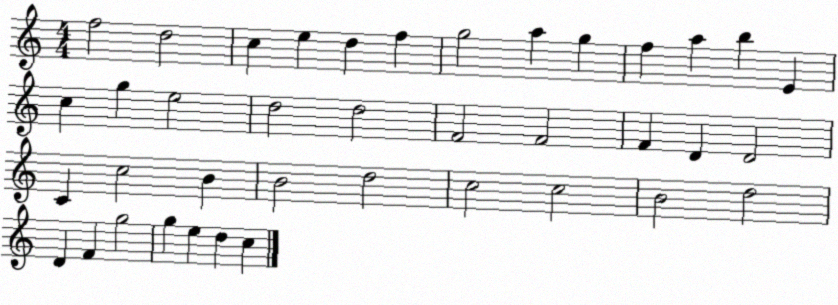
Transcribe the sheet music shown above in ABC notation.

X:1
T:
M:4/4
L:1/8
K:C
f4 d4 | c2 e2 d2 f2 | g4 a2 g2 | f2 a2 b2 E2 |
c2 g2 e4 | d4 d4 | F4 F4 | F2 D2 D4 |
C2 c4 B2 | B4 d4 | c4 c4 | B4 d4 |
D2 F2 g4 | g2 e2 d2 c2 |]